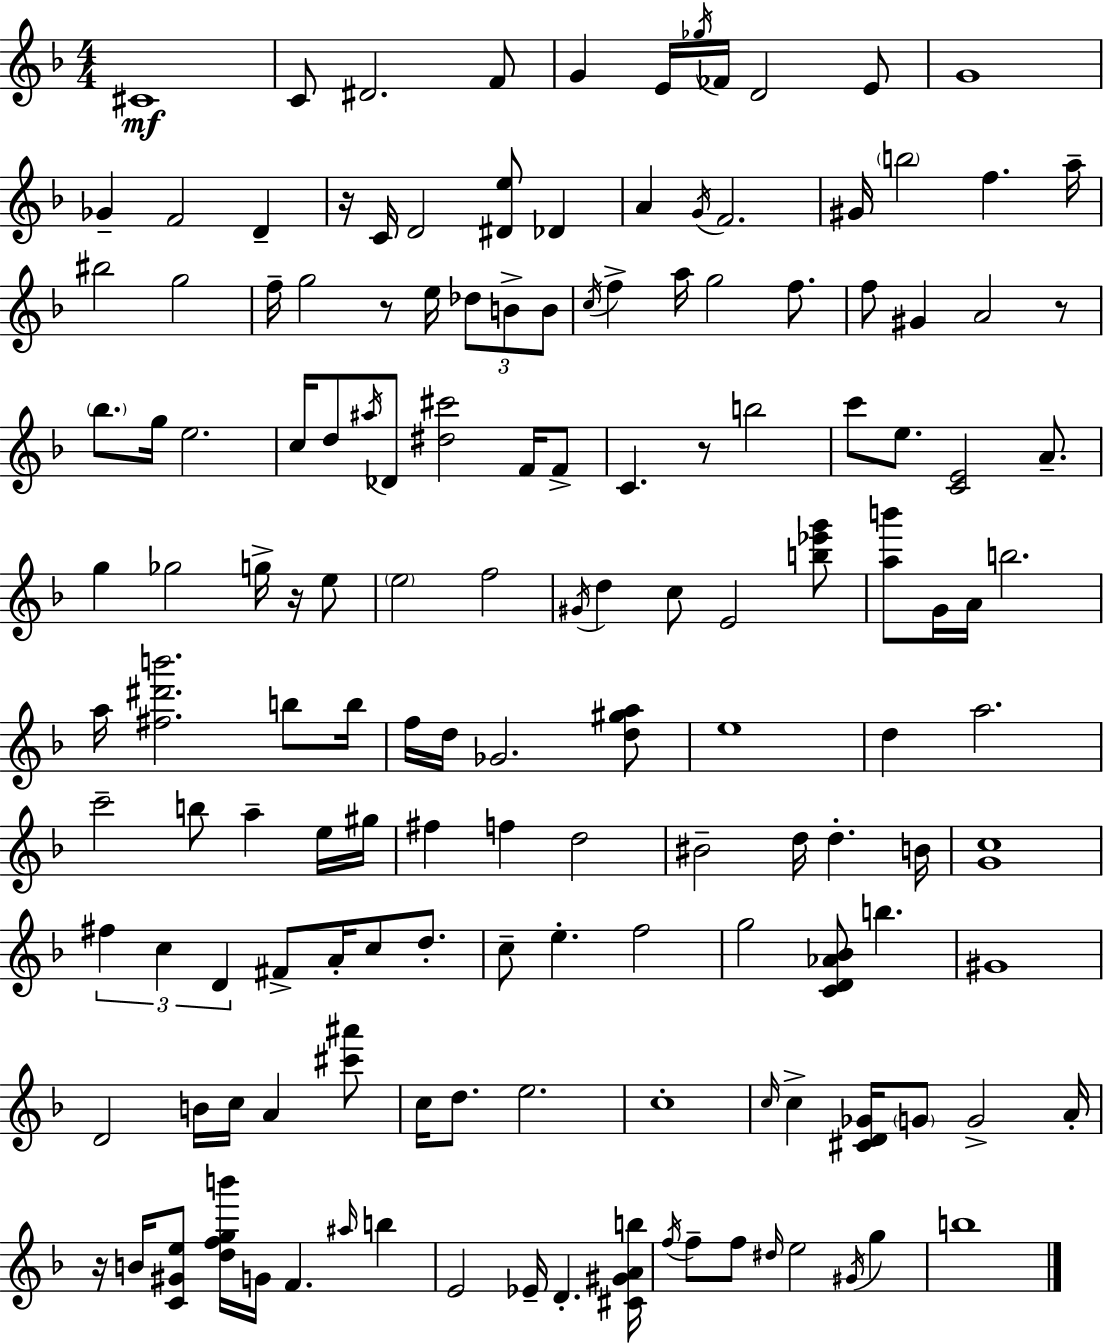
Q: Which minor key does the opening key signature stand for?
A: D minor